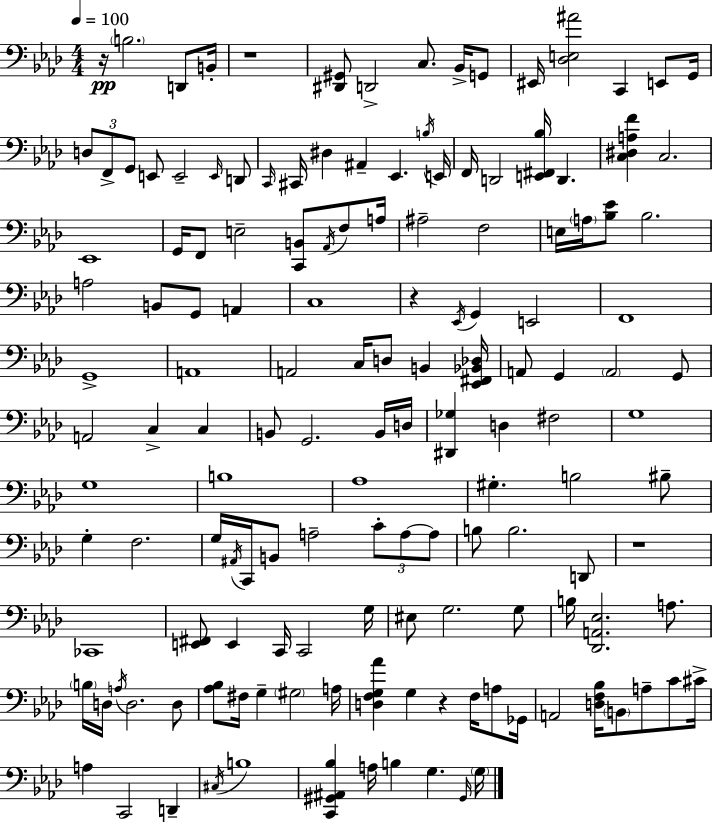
{
  \clef bass
  \numericTimeSignature
  \time 4/4
  \key aes \major
  \tempo 4 = 100
  r16\pp \parenthesize b2. d,8 b,16-. | r1 | <dis, gis,>8 d,2-> c8. bes,16-> g,8 | eis,16 <des e ais'>2 c,4 e,8 g,16 | \break \tuplet 3/2 { d8 f,8-> g,8 } e,8 e,2-- \grace { e,16 } d,8 | \grace { c,16 } cis,16 dis4 ais,4-- ees,4. \acciaccatura { b16 } e,16 | f,16 d,2 <e, fis, bes>16 d,4. | <c dis a f'>4 c2. | \break ees,1 | g,16 f,8 e2-- <c, b,>8 \acciaccatura { aes,16 } f8 a16 | ais2-- f2 | e16 \parenthesize a16 <bes ees'>8 bes2. | \break a2 b,8 g,8 a,4 | c1 | r4 \acciaccatura { ees,16 } g,4 e,2 | f,1 | \break g,1-> | a,1 | a,2 c16 d8 b,4 <ees, fis, bes, des>16 | a,8 g,4 \parenthesize a,2 g,8 | \break a,2 c4-> c4 | b,8 g,2. b,16 d16 | <dis, ges>4 d4 fis2 | g1 | \break g1 | b1 | aes1 | gis4.-. b2 bis8-- | \break g4-. f2. | g16 \acciaccatura { ais,16 } c,16 b,8 a2-- \tuplet 3/2 { c'8-. a8~ a8 } | b8 b2. d,8 | r1 | \break ces,1 | <e, fis,>8 e,4 c,16 c,2 g16 | eis8 g2. g8 | b16 <des, a, ees>2. a8. | \break \parenthesize b16 d16 \acciaccatura { a16 } d2. d8 | <aes bes>8 fis16 g4-- \parenthesize gis2 a16 | <d f g aes'>4 g4 r4 f16 a8 ges,16 | a,2 <d f bes>16 \parenthesize b,8 a8-- c'8 cis'16-> | \break a4 c,2 d,4-- | \acciaccatura { cis16 } b1 | <c, gis, ais, bes>4 a16 b4 g4. \grace { gis,16 } \parenthesize g16 | \bar "|."
}